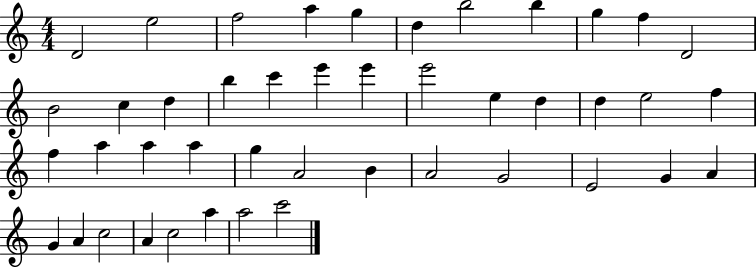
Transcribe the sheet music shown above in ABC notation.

X:1
T:
M:4/4
L:1/8
K:C
D4 e4 | f4 a2 g2 | d2 b4 b2 | g2 f2 D4 |
B4 c2 d2 | b2 c'2 e'2 e'2 | e'4 e2 d2 | d2 e4 f2 |
f2 a2 a2 a2 | g2 A4 B2 | A4 G4 | E4 G2 A2 |
G2 A2 c4 | A2 c4 a2 | a4 c'4 |]